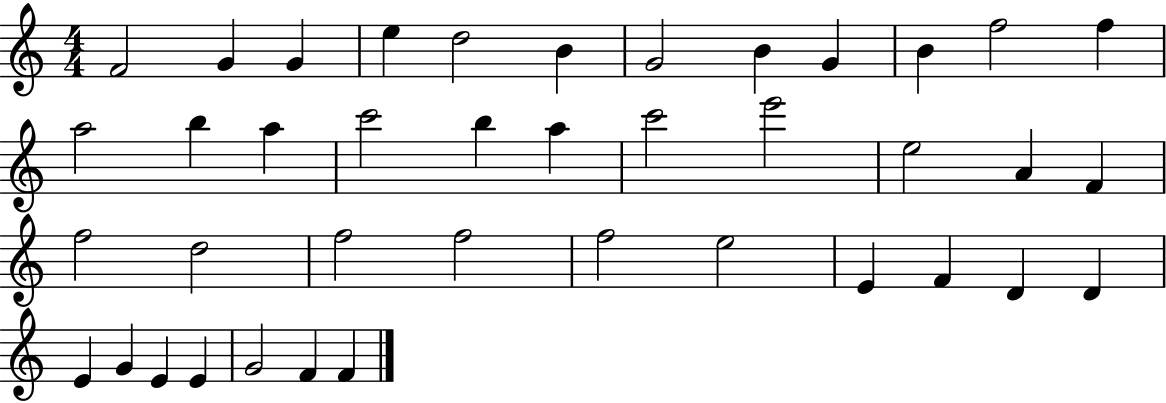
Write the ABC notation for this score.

X:1
T:
M:4/4
L:1/8
K:C
F4 G2 G2 | e2 d4 B2 | G4 B2 G2 | B2 f4 f2 |
a4 b2 a2 | c'4 b2 a2 | c'4 e'4 | e4 A2 F2 |
f4 d4 | f4 f4 | f4 e4 | E2 F2 D2 D2 |
E2 G2 E2 E2 | G4 F2 F2 |]